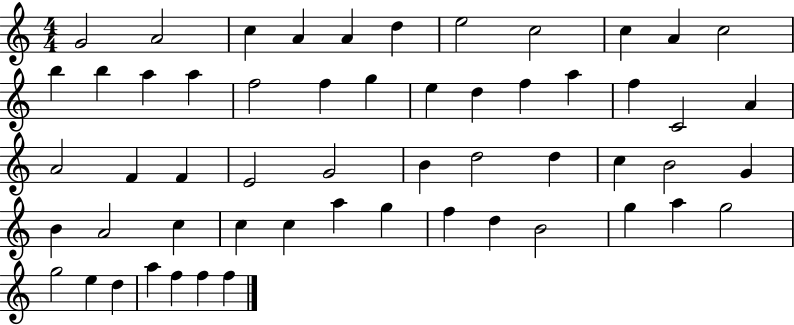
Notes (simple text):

G4/h A4/h C5/q A4/q A4/q D5/q E5/h C5/h C5/q A4/q C5/h B5/q B5/q A5/q A5/q F5/h F5/q G5/q E5/q D5/q F5/q A5/q F5/q C4/h A4/q A4/h F4/q F4/q E4/h G4/h B4/q D5/h D5/q C5/q B4/h G4/q B4/q A4/h C5/q C5/q C5/q A5/q G5/q F5/q D5/q B4/h G5/q A5/q G5/h G5/h E5/q D5/q A5/q F5/q F5/q F5/q